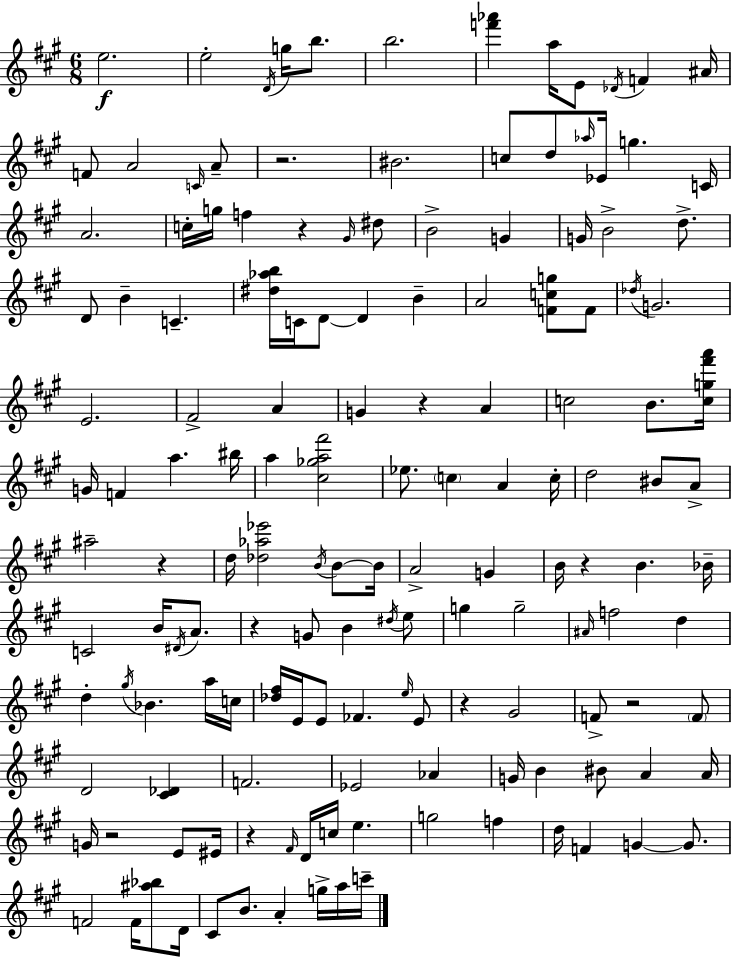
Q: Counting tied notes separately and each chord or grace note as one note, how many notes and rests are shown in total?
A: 149